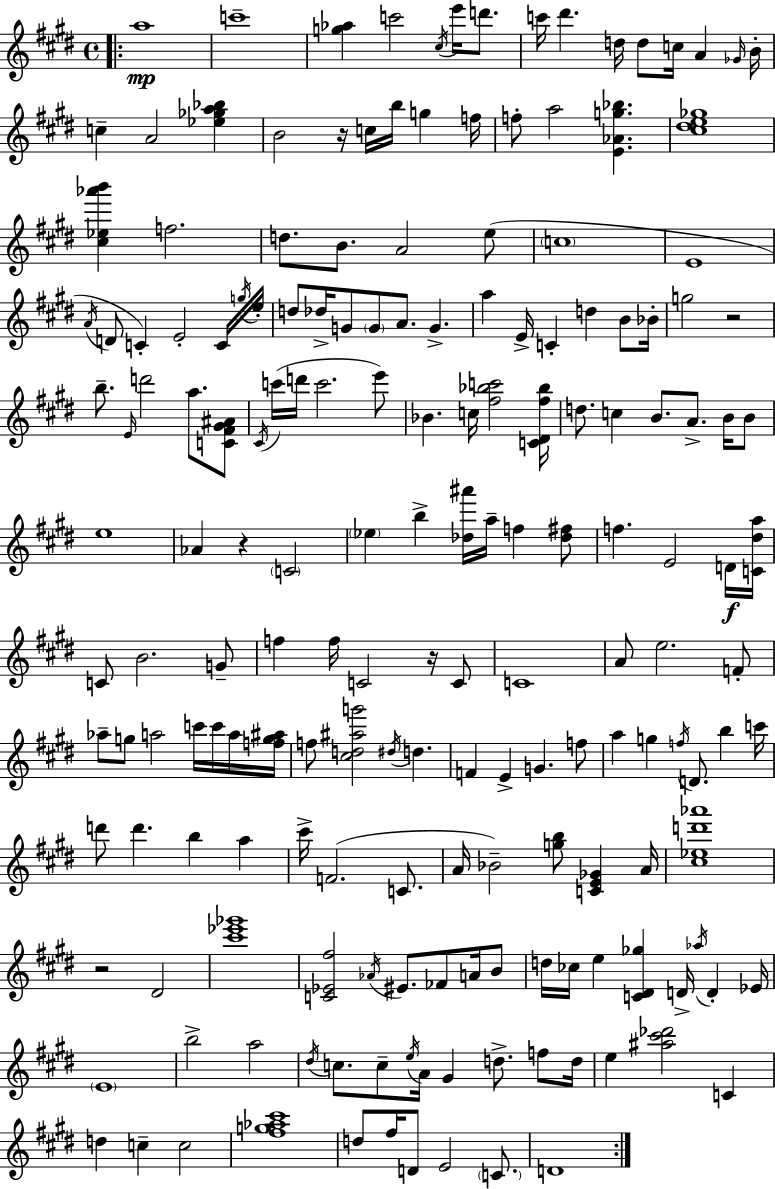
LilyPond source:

{
  \clef treble
  \time 4/4
  \defaultTimeSignature
  \key e \major
  \repeat volta 2 { \bar ".|:" a''1\mp | c'''1-- | <g'' aes''>4 c'''2 \acciaccatura { cis''16 } e'''16 d'''8. | c'''16 dis'''4. d''16 d''8 c''16 a'4 \grace { ges'16 } b'16-. | \break c''4-- a'2 <ees'' ges'' a'' bes''>4 | b'2 r16 c''16 b''16 g''4 f''16 | f''8-. a''2 <e' aes' g'' bes''>4. | <cis'' dis'' e'' ges''>1 | \break <cis'' ees'' aes''' b'''>4 f''2. | d''8. b'8. a'2 e''8( | \parenthesize c''1 | e'1 | \break \acciaccatura { a'16 } d'8 c'4-.) e'2-. c'16 \acciaccatura { g''16 } e''16-. | d''8 des''16-> g'8 \parenthesize g'8 a'8. g'4.-> | a''4 e'16-> c'4-. d''4 b'8 bes'16-. | g''2 r2 | \break b''8.-- \grace { e'16 } d'''2 a''8. <c' fis' gis' ais'>8 | \acciaccatura { cis'16 }( c'''16 d'''16 c'''2. e'''8) | bes'4. c''16 <fis'' bes'' c'''>2 <c' dis' fis'' bes''>16 | d''8. c''4 b'8. a'8.-> b'16 b'8 | \break e''1 | aes'4 r4 \parenthesize c'2 | \parenthesize ees''4 b''4-> <des'' ais'''>16 a''16-- f''4 <des'' fis''>8 | f''4. e'2 d'16\f <c' dis'' a''>16 | \break c'8 b'2. g'8-- | f''4 f''16 c'2 r16 c'8 | c'1 | a'8 e''2. f'8-. | \break aes''8-- g''8 a''2 c'''16 c'''16 a''16 <f'' g'' ais''>16 | f''8 <cis'' d'' ais'' g'''>2 \acciaccatura { dis''16 } d''4. | f'4 e'4-> g'4. f''8 | a''4 g''4 \acciaccatura { f''16 } d'8. b''4 c'''16 | \break d'''8 d'''4. b''4 a''4 | cis'''16-> f'2.( c'8. | a'16 bes'2--) <g'' b''>8 <c' e' ges'>4 a'16 | <cis'' ees'' d''' aes'''>1 | \break r2 dis'2 | <cis''' ees''' ges'''>1 | <c' ees' fis''>2 \acciaccatura { aes'16 } eis'8. fes'8 a'16 b'8 | d''16 ces''16 e''4 <c' dis' ges''>4 d'16-> \acciaccatura { aes''16 } d'4-. ees'16 | \break \parenthesize e'1 | b''2-> a''2 | \acciaccatura { dis''16 } c''8. c''8-- \acciaccatura { e''16 } a'16 gis'4 d''8.-> f''8 d''16 | e''4 <ais'' cis''' des'''>2 c'4 | \break d''4 c''4-- c''2 | <fis'' g'' aes'' cis'''>1 | d''8 fis''16 d'8 e'2 \parenthesize c'8. | d'1 | \break }
}